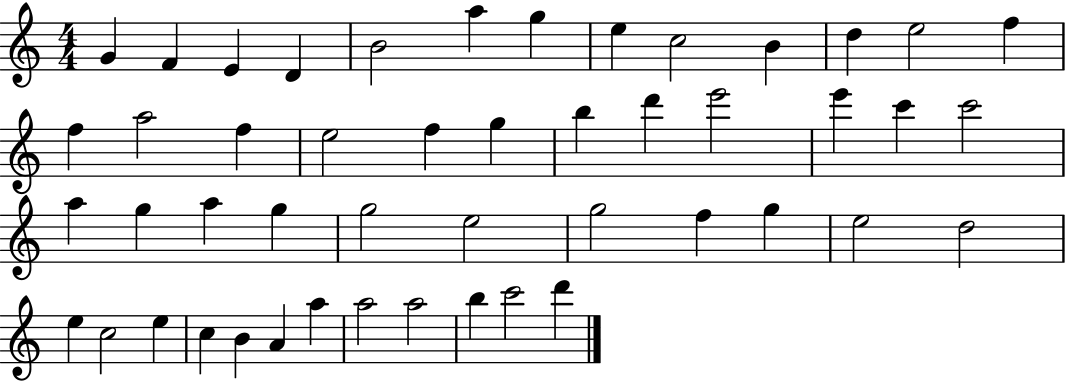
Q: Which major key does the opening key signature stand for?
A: C major